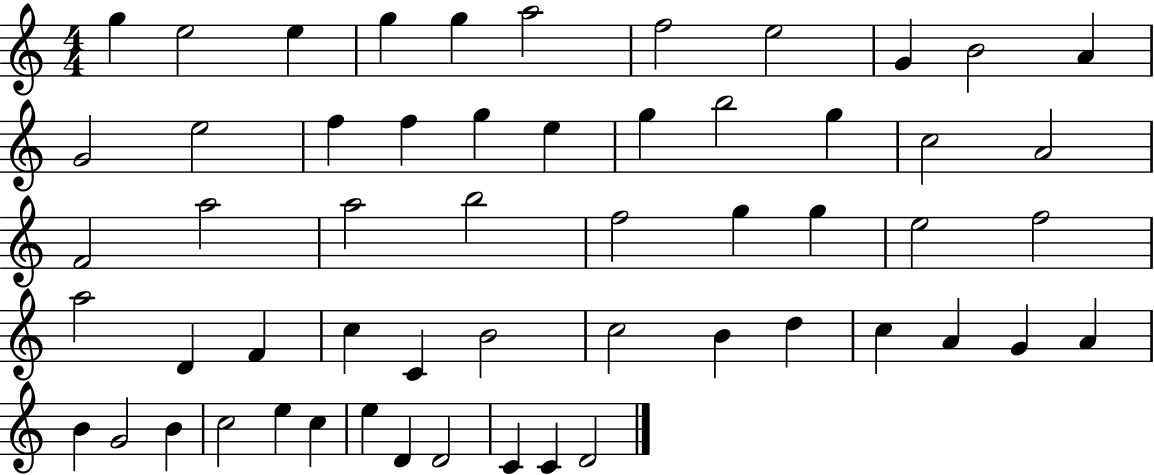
X:1
T:
M:4/4
L:1/8
K:C
g2 e4 e2 | g2 g2 a4 | f4 e4 | G2 B4 A2 |
G4 e4 | f2 f2 g2 e2 | g2 b4 g2 | c4 A4 |
F4 a4 | a4 b4 | f4 g2 g2 | e4 f4 |
a4 D2 F2 | c2 C2 B4 | c4 B2 d2 | c2 A2 G2 A2 |
B2 G4 B2 | c4 e2 c2 | e2 D2 D4 | C2 C2 D4 |]